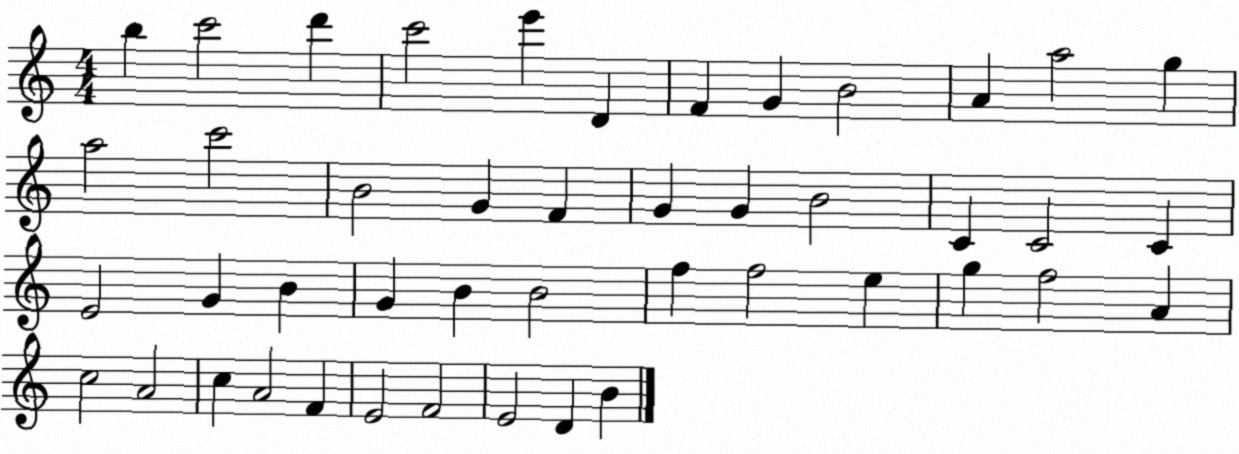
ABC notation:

X:1
T:
M:4/4
L:1/8
K:C
b2 c'4 d'2 | c'4 e'2 D2 | F2 G2 B4 | A2 a4 g2 |
a4 c'4 | B4 G2 F2 | G2 G2 B4 | C2 C4 C2 |
E4 G2 B2 | G2 B2 B4 | f2 f4 e2 | g2 f4 A2 |
c4 A4 | c2 A4 F2 | E4 F4 | E4 D2 B2 |]